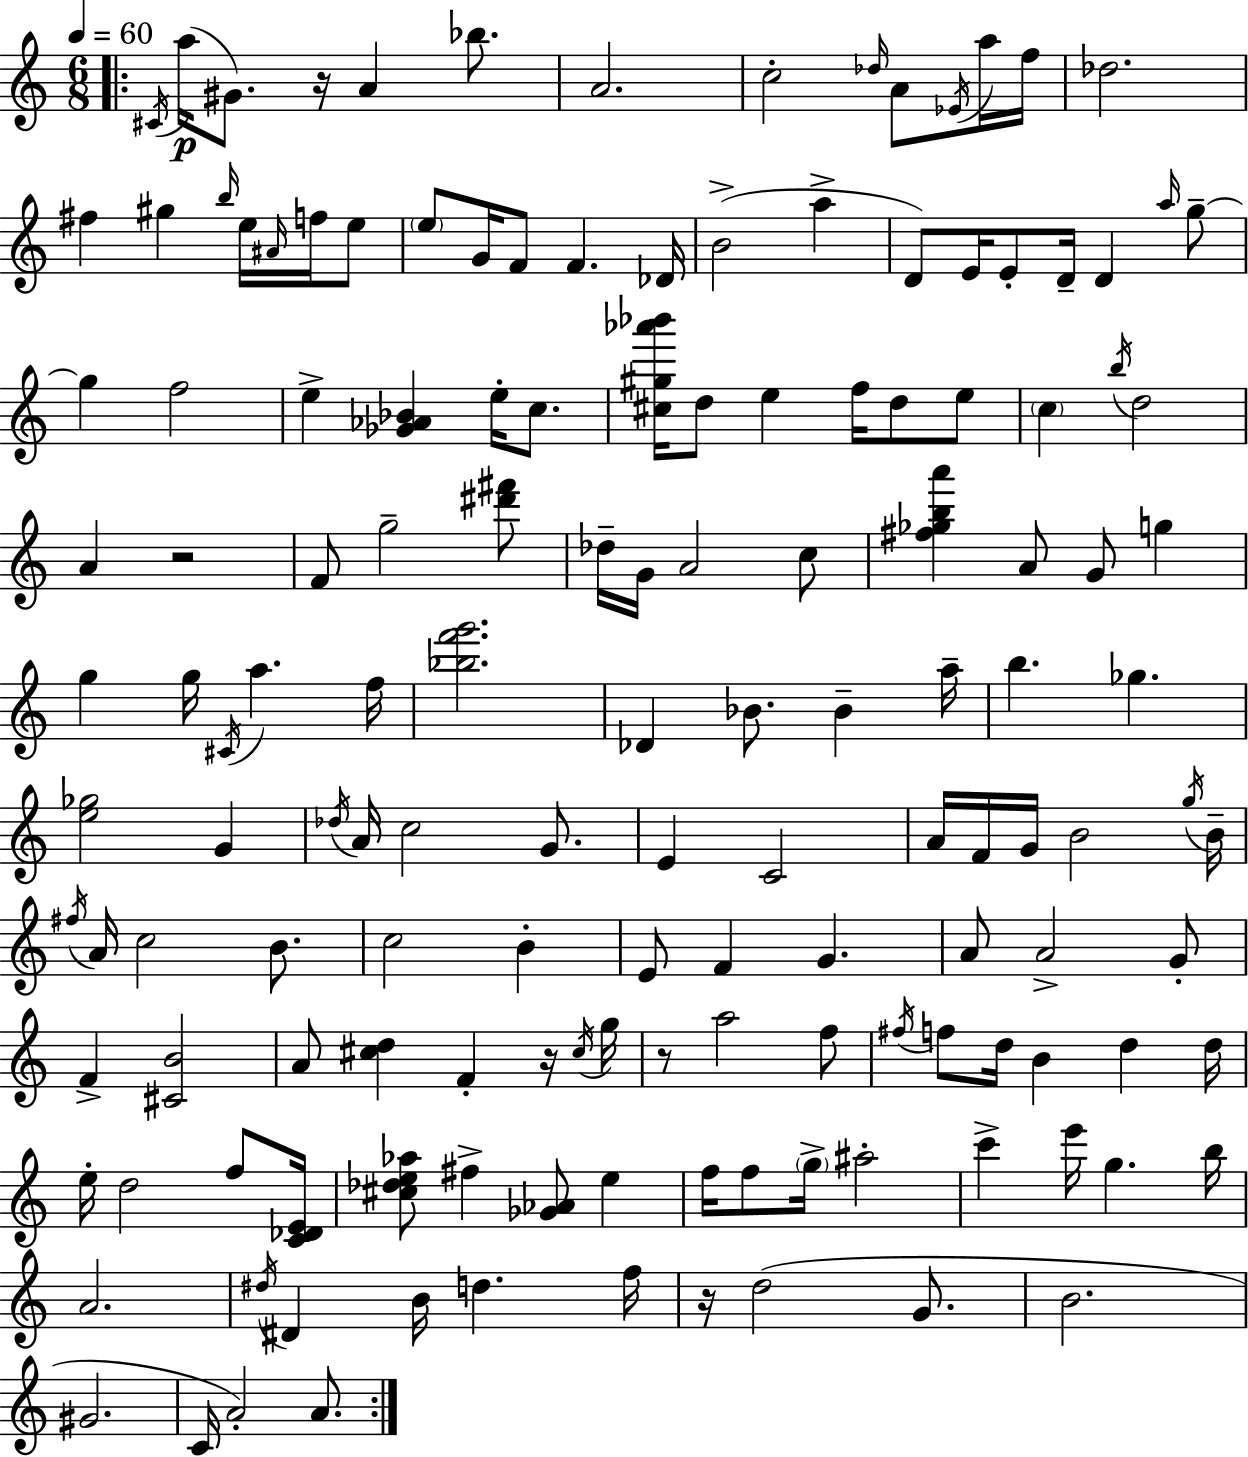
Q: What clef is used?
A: treble